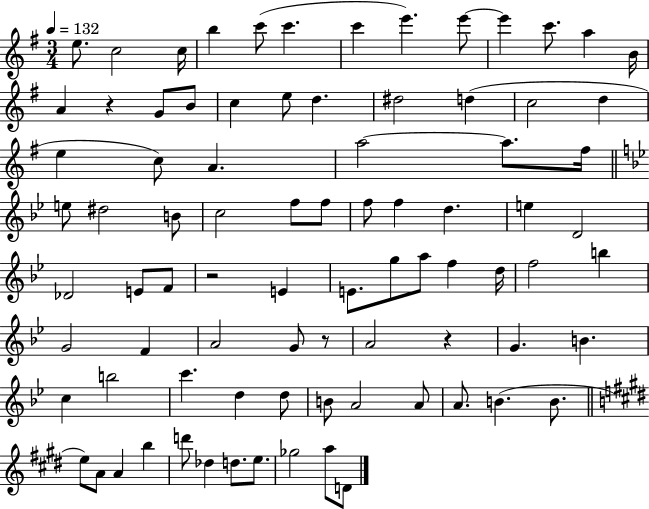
{
  \clef treble
  \numericTimeSignature
  \time 3/4
  \key g \major
  \tempo 4 = 132
  e''8. c''2 c''16 | b''4 c'''8( c'''4. | c'''4 e'''4.) e'''8~ | e'''4 c'''8. a''4 b'16 | \break a'4 r4 g'8 b'8 | c''4 e''8 d''4. | dis''2 d''4( | c''2 d''4 | \break e''4 c''8) a'4. | a''2~ a''8. fis''16 | \bar "||" \break \key bes \major e''8 dis''2 b'8 | c''2 f''8 f''8 | f''8 f''4 d''4. | e''4 d'2 | \break des'2 e'8 f'8 | r2 e'4 | e'8. g''8 a''8 f''4 d''16 | f''2 b''4 | \break g'2 f'4 | a'2 g'8 r8 | a'2 r4 | g'4. b'4. | \break c''4 b''2 | c'''4. d''4 d''8 | b'8 a'2 a'8 | a'8. b'4.( b'8. | \break \bar "||" \break \key e \major e''8) a'8 a'4 b''4 | d'''8 des''4 d''8. e''8. | ges''2 a''8 d'8 | \bar "|."
}